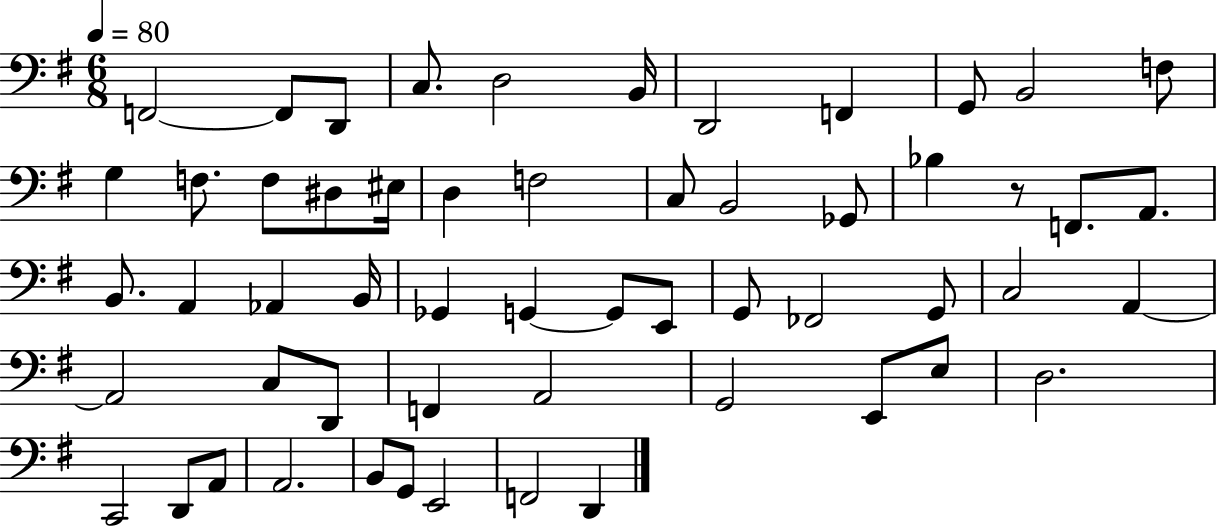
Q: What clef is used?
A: bass